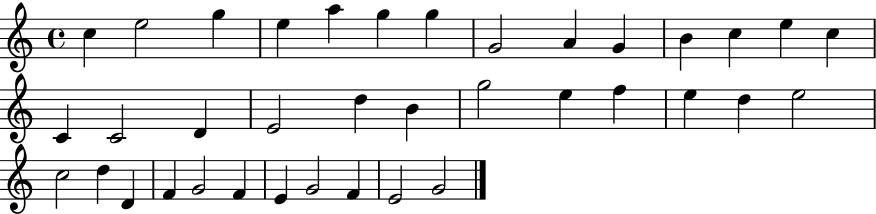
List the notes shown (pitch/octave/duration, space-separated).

C5/q E5/h G5/q E5/q A5/q G5/q G5/q G4/h A4/q G4/q B4/q C5/q E5/q C5/q C4/q C4/h D4/q E4/h D5/q B4/q G5/h E5/q F5/q E5/q D5/q E5/h C5/h D5/q D4/q F4/q G4/h F4/q E4/q G4/h F4/q E4/h G4/h